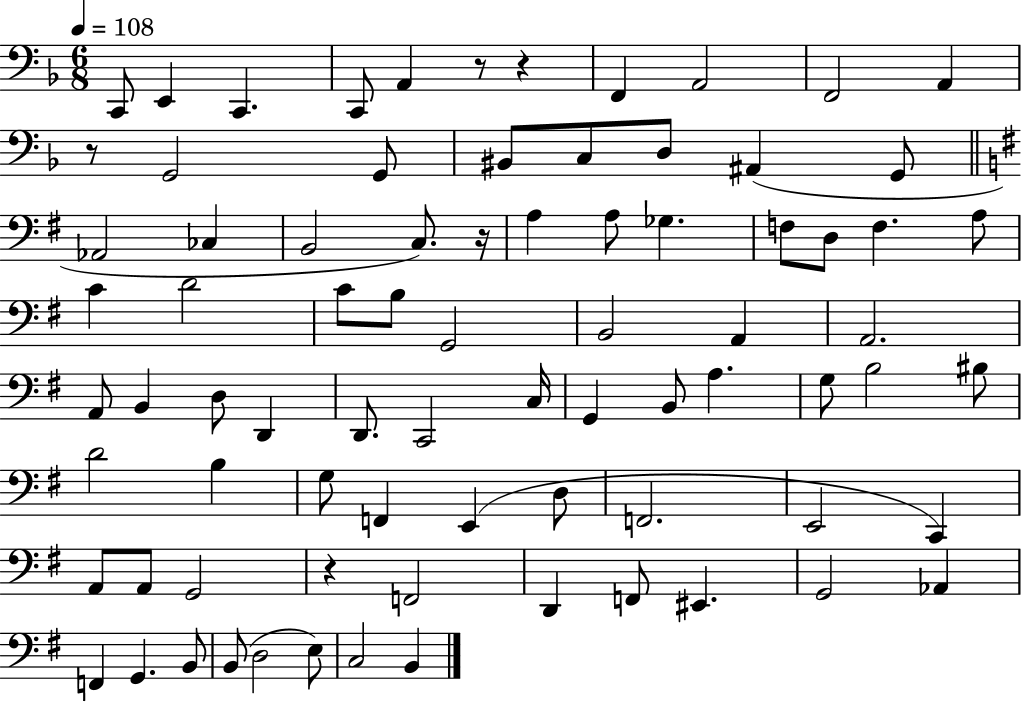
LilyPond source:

{
  \clef bass
  \numericTimeSignature
  \time 6/8
  \key f \major
  \tempo 4 = 108
  c,8 e,4 c,4. | c,8 a,4 r8 r4 | f,4 a,2 | f,2 a,4 | \break r8 g,2 g,8 | bis,8 c8 d8 ais,4( g,8 | \bar "||" \break \key e \minor aes,2 ces4 | b,2 c8.) r16 | a4 a8 ges4. | f8 d8 f4. a8 | \break c'4 d'2 | c'8 b8 g,2 | b,2 a,4 | a,2. | \break a,8 b,4 d8 d,4 | d,8. c,2 c16 | g,4 b,8 a4. | g8 b2 bis8 | \break d'2 b4 | g8 f,4 e,4( d8 | f,2. | e,2 c,4) | \break a,8 a,8 g,2 | r4 f,2 | d,4 f,8 eis,4. | g,2 aes,4 | \break f,4 g,4. b,8 | b,8( d2 e8) | c2 b,4 | \bar "|."
}